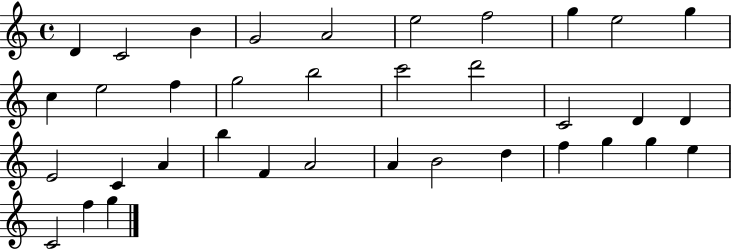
{
  \clef treble
  \time 4/4
  \defaultTimeSignature
  \key c \major
  d'4 c'2 b'4 | g'2 a'2 | e''2 f''2 | g''4 e''2 g''4 | \break c''4 e''2 f''4 | g''2 b''2 | c'''2 d'''2 | c'2 d'4 d'4 | \break e'2 c'4 a'4 | b''4 f'4 a'2 | a'4 b'2 d''4 | f''4 g''4 g''4 e''4 | \break c'2 f''4 g''4 | \bar "|."
}